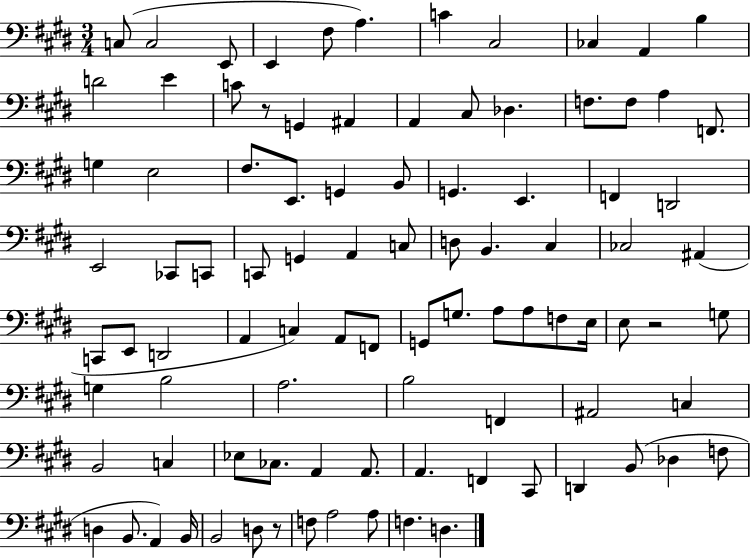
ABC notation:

X:1
T:
M:3/4
L:1/8
K:E clef=bass
(=C, =C,4 E,, | E,,2 F, A,3) | =C2 ^C,4 | _C,2 A,,2 B,2 |
=D4 E2 | =C z =G,,2 ^A,,2 | A,,2 C, _D,3 | =F,3/2 =F, A,2 =F,,3/2 |
=G,2 E,4 | F,3/2 E,,3/2 =G,,2 B,, | =G,,3 E,,3 | =F,,2 =D,,4 |
E,,4 _C,, =C,, | =C,, =G,,2 A,,2 =C, | =D, B,,3 C,2 | _C,4 (^A,,2 |
=C,, E,, =D,,4 | A,,2 =C,2) A,, =F,, | =G,, =G,3/2 A, A, =F, E,/2 | E, z4 =G, |
=G,2 B,4 | A,6 | B,4 =F,,2 | ^A,,4 =C,2 |
B,,4 =C,2 | _E, _C,3/2 A,,2 A,,3/2 | A,,3 =F,,2 C,, | =D,,2 (B,, _D,2 =F, |
=D,2 B,,3/2 A,,2) B,,/2 | B,,4 =D, z | =F, A,4 A, | =F,3 =D,3 |]